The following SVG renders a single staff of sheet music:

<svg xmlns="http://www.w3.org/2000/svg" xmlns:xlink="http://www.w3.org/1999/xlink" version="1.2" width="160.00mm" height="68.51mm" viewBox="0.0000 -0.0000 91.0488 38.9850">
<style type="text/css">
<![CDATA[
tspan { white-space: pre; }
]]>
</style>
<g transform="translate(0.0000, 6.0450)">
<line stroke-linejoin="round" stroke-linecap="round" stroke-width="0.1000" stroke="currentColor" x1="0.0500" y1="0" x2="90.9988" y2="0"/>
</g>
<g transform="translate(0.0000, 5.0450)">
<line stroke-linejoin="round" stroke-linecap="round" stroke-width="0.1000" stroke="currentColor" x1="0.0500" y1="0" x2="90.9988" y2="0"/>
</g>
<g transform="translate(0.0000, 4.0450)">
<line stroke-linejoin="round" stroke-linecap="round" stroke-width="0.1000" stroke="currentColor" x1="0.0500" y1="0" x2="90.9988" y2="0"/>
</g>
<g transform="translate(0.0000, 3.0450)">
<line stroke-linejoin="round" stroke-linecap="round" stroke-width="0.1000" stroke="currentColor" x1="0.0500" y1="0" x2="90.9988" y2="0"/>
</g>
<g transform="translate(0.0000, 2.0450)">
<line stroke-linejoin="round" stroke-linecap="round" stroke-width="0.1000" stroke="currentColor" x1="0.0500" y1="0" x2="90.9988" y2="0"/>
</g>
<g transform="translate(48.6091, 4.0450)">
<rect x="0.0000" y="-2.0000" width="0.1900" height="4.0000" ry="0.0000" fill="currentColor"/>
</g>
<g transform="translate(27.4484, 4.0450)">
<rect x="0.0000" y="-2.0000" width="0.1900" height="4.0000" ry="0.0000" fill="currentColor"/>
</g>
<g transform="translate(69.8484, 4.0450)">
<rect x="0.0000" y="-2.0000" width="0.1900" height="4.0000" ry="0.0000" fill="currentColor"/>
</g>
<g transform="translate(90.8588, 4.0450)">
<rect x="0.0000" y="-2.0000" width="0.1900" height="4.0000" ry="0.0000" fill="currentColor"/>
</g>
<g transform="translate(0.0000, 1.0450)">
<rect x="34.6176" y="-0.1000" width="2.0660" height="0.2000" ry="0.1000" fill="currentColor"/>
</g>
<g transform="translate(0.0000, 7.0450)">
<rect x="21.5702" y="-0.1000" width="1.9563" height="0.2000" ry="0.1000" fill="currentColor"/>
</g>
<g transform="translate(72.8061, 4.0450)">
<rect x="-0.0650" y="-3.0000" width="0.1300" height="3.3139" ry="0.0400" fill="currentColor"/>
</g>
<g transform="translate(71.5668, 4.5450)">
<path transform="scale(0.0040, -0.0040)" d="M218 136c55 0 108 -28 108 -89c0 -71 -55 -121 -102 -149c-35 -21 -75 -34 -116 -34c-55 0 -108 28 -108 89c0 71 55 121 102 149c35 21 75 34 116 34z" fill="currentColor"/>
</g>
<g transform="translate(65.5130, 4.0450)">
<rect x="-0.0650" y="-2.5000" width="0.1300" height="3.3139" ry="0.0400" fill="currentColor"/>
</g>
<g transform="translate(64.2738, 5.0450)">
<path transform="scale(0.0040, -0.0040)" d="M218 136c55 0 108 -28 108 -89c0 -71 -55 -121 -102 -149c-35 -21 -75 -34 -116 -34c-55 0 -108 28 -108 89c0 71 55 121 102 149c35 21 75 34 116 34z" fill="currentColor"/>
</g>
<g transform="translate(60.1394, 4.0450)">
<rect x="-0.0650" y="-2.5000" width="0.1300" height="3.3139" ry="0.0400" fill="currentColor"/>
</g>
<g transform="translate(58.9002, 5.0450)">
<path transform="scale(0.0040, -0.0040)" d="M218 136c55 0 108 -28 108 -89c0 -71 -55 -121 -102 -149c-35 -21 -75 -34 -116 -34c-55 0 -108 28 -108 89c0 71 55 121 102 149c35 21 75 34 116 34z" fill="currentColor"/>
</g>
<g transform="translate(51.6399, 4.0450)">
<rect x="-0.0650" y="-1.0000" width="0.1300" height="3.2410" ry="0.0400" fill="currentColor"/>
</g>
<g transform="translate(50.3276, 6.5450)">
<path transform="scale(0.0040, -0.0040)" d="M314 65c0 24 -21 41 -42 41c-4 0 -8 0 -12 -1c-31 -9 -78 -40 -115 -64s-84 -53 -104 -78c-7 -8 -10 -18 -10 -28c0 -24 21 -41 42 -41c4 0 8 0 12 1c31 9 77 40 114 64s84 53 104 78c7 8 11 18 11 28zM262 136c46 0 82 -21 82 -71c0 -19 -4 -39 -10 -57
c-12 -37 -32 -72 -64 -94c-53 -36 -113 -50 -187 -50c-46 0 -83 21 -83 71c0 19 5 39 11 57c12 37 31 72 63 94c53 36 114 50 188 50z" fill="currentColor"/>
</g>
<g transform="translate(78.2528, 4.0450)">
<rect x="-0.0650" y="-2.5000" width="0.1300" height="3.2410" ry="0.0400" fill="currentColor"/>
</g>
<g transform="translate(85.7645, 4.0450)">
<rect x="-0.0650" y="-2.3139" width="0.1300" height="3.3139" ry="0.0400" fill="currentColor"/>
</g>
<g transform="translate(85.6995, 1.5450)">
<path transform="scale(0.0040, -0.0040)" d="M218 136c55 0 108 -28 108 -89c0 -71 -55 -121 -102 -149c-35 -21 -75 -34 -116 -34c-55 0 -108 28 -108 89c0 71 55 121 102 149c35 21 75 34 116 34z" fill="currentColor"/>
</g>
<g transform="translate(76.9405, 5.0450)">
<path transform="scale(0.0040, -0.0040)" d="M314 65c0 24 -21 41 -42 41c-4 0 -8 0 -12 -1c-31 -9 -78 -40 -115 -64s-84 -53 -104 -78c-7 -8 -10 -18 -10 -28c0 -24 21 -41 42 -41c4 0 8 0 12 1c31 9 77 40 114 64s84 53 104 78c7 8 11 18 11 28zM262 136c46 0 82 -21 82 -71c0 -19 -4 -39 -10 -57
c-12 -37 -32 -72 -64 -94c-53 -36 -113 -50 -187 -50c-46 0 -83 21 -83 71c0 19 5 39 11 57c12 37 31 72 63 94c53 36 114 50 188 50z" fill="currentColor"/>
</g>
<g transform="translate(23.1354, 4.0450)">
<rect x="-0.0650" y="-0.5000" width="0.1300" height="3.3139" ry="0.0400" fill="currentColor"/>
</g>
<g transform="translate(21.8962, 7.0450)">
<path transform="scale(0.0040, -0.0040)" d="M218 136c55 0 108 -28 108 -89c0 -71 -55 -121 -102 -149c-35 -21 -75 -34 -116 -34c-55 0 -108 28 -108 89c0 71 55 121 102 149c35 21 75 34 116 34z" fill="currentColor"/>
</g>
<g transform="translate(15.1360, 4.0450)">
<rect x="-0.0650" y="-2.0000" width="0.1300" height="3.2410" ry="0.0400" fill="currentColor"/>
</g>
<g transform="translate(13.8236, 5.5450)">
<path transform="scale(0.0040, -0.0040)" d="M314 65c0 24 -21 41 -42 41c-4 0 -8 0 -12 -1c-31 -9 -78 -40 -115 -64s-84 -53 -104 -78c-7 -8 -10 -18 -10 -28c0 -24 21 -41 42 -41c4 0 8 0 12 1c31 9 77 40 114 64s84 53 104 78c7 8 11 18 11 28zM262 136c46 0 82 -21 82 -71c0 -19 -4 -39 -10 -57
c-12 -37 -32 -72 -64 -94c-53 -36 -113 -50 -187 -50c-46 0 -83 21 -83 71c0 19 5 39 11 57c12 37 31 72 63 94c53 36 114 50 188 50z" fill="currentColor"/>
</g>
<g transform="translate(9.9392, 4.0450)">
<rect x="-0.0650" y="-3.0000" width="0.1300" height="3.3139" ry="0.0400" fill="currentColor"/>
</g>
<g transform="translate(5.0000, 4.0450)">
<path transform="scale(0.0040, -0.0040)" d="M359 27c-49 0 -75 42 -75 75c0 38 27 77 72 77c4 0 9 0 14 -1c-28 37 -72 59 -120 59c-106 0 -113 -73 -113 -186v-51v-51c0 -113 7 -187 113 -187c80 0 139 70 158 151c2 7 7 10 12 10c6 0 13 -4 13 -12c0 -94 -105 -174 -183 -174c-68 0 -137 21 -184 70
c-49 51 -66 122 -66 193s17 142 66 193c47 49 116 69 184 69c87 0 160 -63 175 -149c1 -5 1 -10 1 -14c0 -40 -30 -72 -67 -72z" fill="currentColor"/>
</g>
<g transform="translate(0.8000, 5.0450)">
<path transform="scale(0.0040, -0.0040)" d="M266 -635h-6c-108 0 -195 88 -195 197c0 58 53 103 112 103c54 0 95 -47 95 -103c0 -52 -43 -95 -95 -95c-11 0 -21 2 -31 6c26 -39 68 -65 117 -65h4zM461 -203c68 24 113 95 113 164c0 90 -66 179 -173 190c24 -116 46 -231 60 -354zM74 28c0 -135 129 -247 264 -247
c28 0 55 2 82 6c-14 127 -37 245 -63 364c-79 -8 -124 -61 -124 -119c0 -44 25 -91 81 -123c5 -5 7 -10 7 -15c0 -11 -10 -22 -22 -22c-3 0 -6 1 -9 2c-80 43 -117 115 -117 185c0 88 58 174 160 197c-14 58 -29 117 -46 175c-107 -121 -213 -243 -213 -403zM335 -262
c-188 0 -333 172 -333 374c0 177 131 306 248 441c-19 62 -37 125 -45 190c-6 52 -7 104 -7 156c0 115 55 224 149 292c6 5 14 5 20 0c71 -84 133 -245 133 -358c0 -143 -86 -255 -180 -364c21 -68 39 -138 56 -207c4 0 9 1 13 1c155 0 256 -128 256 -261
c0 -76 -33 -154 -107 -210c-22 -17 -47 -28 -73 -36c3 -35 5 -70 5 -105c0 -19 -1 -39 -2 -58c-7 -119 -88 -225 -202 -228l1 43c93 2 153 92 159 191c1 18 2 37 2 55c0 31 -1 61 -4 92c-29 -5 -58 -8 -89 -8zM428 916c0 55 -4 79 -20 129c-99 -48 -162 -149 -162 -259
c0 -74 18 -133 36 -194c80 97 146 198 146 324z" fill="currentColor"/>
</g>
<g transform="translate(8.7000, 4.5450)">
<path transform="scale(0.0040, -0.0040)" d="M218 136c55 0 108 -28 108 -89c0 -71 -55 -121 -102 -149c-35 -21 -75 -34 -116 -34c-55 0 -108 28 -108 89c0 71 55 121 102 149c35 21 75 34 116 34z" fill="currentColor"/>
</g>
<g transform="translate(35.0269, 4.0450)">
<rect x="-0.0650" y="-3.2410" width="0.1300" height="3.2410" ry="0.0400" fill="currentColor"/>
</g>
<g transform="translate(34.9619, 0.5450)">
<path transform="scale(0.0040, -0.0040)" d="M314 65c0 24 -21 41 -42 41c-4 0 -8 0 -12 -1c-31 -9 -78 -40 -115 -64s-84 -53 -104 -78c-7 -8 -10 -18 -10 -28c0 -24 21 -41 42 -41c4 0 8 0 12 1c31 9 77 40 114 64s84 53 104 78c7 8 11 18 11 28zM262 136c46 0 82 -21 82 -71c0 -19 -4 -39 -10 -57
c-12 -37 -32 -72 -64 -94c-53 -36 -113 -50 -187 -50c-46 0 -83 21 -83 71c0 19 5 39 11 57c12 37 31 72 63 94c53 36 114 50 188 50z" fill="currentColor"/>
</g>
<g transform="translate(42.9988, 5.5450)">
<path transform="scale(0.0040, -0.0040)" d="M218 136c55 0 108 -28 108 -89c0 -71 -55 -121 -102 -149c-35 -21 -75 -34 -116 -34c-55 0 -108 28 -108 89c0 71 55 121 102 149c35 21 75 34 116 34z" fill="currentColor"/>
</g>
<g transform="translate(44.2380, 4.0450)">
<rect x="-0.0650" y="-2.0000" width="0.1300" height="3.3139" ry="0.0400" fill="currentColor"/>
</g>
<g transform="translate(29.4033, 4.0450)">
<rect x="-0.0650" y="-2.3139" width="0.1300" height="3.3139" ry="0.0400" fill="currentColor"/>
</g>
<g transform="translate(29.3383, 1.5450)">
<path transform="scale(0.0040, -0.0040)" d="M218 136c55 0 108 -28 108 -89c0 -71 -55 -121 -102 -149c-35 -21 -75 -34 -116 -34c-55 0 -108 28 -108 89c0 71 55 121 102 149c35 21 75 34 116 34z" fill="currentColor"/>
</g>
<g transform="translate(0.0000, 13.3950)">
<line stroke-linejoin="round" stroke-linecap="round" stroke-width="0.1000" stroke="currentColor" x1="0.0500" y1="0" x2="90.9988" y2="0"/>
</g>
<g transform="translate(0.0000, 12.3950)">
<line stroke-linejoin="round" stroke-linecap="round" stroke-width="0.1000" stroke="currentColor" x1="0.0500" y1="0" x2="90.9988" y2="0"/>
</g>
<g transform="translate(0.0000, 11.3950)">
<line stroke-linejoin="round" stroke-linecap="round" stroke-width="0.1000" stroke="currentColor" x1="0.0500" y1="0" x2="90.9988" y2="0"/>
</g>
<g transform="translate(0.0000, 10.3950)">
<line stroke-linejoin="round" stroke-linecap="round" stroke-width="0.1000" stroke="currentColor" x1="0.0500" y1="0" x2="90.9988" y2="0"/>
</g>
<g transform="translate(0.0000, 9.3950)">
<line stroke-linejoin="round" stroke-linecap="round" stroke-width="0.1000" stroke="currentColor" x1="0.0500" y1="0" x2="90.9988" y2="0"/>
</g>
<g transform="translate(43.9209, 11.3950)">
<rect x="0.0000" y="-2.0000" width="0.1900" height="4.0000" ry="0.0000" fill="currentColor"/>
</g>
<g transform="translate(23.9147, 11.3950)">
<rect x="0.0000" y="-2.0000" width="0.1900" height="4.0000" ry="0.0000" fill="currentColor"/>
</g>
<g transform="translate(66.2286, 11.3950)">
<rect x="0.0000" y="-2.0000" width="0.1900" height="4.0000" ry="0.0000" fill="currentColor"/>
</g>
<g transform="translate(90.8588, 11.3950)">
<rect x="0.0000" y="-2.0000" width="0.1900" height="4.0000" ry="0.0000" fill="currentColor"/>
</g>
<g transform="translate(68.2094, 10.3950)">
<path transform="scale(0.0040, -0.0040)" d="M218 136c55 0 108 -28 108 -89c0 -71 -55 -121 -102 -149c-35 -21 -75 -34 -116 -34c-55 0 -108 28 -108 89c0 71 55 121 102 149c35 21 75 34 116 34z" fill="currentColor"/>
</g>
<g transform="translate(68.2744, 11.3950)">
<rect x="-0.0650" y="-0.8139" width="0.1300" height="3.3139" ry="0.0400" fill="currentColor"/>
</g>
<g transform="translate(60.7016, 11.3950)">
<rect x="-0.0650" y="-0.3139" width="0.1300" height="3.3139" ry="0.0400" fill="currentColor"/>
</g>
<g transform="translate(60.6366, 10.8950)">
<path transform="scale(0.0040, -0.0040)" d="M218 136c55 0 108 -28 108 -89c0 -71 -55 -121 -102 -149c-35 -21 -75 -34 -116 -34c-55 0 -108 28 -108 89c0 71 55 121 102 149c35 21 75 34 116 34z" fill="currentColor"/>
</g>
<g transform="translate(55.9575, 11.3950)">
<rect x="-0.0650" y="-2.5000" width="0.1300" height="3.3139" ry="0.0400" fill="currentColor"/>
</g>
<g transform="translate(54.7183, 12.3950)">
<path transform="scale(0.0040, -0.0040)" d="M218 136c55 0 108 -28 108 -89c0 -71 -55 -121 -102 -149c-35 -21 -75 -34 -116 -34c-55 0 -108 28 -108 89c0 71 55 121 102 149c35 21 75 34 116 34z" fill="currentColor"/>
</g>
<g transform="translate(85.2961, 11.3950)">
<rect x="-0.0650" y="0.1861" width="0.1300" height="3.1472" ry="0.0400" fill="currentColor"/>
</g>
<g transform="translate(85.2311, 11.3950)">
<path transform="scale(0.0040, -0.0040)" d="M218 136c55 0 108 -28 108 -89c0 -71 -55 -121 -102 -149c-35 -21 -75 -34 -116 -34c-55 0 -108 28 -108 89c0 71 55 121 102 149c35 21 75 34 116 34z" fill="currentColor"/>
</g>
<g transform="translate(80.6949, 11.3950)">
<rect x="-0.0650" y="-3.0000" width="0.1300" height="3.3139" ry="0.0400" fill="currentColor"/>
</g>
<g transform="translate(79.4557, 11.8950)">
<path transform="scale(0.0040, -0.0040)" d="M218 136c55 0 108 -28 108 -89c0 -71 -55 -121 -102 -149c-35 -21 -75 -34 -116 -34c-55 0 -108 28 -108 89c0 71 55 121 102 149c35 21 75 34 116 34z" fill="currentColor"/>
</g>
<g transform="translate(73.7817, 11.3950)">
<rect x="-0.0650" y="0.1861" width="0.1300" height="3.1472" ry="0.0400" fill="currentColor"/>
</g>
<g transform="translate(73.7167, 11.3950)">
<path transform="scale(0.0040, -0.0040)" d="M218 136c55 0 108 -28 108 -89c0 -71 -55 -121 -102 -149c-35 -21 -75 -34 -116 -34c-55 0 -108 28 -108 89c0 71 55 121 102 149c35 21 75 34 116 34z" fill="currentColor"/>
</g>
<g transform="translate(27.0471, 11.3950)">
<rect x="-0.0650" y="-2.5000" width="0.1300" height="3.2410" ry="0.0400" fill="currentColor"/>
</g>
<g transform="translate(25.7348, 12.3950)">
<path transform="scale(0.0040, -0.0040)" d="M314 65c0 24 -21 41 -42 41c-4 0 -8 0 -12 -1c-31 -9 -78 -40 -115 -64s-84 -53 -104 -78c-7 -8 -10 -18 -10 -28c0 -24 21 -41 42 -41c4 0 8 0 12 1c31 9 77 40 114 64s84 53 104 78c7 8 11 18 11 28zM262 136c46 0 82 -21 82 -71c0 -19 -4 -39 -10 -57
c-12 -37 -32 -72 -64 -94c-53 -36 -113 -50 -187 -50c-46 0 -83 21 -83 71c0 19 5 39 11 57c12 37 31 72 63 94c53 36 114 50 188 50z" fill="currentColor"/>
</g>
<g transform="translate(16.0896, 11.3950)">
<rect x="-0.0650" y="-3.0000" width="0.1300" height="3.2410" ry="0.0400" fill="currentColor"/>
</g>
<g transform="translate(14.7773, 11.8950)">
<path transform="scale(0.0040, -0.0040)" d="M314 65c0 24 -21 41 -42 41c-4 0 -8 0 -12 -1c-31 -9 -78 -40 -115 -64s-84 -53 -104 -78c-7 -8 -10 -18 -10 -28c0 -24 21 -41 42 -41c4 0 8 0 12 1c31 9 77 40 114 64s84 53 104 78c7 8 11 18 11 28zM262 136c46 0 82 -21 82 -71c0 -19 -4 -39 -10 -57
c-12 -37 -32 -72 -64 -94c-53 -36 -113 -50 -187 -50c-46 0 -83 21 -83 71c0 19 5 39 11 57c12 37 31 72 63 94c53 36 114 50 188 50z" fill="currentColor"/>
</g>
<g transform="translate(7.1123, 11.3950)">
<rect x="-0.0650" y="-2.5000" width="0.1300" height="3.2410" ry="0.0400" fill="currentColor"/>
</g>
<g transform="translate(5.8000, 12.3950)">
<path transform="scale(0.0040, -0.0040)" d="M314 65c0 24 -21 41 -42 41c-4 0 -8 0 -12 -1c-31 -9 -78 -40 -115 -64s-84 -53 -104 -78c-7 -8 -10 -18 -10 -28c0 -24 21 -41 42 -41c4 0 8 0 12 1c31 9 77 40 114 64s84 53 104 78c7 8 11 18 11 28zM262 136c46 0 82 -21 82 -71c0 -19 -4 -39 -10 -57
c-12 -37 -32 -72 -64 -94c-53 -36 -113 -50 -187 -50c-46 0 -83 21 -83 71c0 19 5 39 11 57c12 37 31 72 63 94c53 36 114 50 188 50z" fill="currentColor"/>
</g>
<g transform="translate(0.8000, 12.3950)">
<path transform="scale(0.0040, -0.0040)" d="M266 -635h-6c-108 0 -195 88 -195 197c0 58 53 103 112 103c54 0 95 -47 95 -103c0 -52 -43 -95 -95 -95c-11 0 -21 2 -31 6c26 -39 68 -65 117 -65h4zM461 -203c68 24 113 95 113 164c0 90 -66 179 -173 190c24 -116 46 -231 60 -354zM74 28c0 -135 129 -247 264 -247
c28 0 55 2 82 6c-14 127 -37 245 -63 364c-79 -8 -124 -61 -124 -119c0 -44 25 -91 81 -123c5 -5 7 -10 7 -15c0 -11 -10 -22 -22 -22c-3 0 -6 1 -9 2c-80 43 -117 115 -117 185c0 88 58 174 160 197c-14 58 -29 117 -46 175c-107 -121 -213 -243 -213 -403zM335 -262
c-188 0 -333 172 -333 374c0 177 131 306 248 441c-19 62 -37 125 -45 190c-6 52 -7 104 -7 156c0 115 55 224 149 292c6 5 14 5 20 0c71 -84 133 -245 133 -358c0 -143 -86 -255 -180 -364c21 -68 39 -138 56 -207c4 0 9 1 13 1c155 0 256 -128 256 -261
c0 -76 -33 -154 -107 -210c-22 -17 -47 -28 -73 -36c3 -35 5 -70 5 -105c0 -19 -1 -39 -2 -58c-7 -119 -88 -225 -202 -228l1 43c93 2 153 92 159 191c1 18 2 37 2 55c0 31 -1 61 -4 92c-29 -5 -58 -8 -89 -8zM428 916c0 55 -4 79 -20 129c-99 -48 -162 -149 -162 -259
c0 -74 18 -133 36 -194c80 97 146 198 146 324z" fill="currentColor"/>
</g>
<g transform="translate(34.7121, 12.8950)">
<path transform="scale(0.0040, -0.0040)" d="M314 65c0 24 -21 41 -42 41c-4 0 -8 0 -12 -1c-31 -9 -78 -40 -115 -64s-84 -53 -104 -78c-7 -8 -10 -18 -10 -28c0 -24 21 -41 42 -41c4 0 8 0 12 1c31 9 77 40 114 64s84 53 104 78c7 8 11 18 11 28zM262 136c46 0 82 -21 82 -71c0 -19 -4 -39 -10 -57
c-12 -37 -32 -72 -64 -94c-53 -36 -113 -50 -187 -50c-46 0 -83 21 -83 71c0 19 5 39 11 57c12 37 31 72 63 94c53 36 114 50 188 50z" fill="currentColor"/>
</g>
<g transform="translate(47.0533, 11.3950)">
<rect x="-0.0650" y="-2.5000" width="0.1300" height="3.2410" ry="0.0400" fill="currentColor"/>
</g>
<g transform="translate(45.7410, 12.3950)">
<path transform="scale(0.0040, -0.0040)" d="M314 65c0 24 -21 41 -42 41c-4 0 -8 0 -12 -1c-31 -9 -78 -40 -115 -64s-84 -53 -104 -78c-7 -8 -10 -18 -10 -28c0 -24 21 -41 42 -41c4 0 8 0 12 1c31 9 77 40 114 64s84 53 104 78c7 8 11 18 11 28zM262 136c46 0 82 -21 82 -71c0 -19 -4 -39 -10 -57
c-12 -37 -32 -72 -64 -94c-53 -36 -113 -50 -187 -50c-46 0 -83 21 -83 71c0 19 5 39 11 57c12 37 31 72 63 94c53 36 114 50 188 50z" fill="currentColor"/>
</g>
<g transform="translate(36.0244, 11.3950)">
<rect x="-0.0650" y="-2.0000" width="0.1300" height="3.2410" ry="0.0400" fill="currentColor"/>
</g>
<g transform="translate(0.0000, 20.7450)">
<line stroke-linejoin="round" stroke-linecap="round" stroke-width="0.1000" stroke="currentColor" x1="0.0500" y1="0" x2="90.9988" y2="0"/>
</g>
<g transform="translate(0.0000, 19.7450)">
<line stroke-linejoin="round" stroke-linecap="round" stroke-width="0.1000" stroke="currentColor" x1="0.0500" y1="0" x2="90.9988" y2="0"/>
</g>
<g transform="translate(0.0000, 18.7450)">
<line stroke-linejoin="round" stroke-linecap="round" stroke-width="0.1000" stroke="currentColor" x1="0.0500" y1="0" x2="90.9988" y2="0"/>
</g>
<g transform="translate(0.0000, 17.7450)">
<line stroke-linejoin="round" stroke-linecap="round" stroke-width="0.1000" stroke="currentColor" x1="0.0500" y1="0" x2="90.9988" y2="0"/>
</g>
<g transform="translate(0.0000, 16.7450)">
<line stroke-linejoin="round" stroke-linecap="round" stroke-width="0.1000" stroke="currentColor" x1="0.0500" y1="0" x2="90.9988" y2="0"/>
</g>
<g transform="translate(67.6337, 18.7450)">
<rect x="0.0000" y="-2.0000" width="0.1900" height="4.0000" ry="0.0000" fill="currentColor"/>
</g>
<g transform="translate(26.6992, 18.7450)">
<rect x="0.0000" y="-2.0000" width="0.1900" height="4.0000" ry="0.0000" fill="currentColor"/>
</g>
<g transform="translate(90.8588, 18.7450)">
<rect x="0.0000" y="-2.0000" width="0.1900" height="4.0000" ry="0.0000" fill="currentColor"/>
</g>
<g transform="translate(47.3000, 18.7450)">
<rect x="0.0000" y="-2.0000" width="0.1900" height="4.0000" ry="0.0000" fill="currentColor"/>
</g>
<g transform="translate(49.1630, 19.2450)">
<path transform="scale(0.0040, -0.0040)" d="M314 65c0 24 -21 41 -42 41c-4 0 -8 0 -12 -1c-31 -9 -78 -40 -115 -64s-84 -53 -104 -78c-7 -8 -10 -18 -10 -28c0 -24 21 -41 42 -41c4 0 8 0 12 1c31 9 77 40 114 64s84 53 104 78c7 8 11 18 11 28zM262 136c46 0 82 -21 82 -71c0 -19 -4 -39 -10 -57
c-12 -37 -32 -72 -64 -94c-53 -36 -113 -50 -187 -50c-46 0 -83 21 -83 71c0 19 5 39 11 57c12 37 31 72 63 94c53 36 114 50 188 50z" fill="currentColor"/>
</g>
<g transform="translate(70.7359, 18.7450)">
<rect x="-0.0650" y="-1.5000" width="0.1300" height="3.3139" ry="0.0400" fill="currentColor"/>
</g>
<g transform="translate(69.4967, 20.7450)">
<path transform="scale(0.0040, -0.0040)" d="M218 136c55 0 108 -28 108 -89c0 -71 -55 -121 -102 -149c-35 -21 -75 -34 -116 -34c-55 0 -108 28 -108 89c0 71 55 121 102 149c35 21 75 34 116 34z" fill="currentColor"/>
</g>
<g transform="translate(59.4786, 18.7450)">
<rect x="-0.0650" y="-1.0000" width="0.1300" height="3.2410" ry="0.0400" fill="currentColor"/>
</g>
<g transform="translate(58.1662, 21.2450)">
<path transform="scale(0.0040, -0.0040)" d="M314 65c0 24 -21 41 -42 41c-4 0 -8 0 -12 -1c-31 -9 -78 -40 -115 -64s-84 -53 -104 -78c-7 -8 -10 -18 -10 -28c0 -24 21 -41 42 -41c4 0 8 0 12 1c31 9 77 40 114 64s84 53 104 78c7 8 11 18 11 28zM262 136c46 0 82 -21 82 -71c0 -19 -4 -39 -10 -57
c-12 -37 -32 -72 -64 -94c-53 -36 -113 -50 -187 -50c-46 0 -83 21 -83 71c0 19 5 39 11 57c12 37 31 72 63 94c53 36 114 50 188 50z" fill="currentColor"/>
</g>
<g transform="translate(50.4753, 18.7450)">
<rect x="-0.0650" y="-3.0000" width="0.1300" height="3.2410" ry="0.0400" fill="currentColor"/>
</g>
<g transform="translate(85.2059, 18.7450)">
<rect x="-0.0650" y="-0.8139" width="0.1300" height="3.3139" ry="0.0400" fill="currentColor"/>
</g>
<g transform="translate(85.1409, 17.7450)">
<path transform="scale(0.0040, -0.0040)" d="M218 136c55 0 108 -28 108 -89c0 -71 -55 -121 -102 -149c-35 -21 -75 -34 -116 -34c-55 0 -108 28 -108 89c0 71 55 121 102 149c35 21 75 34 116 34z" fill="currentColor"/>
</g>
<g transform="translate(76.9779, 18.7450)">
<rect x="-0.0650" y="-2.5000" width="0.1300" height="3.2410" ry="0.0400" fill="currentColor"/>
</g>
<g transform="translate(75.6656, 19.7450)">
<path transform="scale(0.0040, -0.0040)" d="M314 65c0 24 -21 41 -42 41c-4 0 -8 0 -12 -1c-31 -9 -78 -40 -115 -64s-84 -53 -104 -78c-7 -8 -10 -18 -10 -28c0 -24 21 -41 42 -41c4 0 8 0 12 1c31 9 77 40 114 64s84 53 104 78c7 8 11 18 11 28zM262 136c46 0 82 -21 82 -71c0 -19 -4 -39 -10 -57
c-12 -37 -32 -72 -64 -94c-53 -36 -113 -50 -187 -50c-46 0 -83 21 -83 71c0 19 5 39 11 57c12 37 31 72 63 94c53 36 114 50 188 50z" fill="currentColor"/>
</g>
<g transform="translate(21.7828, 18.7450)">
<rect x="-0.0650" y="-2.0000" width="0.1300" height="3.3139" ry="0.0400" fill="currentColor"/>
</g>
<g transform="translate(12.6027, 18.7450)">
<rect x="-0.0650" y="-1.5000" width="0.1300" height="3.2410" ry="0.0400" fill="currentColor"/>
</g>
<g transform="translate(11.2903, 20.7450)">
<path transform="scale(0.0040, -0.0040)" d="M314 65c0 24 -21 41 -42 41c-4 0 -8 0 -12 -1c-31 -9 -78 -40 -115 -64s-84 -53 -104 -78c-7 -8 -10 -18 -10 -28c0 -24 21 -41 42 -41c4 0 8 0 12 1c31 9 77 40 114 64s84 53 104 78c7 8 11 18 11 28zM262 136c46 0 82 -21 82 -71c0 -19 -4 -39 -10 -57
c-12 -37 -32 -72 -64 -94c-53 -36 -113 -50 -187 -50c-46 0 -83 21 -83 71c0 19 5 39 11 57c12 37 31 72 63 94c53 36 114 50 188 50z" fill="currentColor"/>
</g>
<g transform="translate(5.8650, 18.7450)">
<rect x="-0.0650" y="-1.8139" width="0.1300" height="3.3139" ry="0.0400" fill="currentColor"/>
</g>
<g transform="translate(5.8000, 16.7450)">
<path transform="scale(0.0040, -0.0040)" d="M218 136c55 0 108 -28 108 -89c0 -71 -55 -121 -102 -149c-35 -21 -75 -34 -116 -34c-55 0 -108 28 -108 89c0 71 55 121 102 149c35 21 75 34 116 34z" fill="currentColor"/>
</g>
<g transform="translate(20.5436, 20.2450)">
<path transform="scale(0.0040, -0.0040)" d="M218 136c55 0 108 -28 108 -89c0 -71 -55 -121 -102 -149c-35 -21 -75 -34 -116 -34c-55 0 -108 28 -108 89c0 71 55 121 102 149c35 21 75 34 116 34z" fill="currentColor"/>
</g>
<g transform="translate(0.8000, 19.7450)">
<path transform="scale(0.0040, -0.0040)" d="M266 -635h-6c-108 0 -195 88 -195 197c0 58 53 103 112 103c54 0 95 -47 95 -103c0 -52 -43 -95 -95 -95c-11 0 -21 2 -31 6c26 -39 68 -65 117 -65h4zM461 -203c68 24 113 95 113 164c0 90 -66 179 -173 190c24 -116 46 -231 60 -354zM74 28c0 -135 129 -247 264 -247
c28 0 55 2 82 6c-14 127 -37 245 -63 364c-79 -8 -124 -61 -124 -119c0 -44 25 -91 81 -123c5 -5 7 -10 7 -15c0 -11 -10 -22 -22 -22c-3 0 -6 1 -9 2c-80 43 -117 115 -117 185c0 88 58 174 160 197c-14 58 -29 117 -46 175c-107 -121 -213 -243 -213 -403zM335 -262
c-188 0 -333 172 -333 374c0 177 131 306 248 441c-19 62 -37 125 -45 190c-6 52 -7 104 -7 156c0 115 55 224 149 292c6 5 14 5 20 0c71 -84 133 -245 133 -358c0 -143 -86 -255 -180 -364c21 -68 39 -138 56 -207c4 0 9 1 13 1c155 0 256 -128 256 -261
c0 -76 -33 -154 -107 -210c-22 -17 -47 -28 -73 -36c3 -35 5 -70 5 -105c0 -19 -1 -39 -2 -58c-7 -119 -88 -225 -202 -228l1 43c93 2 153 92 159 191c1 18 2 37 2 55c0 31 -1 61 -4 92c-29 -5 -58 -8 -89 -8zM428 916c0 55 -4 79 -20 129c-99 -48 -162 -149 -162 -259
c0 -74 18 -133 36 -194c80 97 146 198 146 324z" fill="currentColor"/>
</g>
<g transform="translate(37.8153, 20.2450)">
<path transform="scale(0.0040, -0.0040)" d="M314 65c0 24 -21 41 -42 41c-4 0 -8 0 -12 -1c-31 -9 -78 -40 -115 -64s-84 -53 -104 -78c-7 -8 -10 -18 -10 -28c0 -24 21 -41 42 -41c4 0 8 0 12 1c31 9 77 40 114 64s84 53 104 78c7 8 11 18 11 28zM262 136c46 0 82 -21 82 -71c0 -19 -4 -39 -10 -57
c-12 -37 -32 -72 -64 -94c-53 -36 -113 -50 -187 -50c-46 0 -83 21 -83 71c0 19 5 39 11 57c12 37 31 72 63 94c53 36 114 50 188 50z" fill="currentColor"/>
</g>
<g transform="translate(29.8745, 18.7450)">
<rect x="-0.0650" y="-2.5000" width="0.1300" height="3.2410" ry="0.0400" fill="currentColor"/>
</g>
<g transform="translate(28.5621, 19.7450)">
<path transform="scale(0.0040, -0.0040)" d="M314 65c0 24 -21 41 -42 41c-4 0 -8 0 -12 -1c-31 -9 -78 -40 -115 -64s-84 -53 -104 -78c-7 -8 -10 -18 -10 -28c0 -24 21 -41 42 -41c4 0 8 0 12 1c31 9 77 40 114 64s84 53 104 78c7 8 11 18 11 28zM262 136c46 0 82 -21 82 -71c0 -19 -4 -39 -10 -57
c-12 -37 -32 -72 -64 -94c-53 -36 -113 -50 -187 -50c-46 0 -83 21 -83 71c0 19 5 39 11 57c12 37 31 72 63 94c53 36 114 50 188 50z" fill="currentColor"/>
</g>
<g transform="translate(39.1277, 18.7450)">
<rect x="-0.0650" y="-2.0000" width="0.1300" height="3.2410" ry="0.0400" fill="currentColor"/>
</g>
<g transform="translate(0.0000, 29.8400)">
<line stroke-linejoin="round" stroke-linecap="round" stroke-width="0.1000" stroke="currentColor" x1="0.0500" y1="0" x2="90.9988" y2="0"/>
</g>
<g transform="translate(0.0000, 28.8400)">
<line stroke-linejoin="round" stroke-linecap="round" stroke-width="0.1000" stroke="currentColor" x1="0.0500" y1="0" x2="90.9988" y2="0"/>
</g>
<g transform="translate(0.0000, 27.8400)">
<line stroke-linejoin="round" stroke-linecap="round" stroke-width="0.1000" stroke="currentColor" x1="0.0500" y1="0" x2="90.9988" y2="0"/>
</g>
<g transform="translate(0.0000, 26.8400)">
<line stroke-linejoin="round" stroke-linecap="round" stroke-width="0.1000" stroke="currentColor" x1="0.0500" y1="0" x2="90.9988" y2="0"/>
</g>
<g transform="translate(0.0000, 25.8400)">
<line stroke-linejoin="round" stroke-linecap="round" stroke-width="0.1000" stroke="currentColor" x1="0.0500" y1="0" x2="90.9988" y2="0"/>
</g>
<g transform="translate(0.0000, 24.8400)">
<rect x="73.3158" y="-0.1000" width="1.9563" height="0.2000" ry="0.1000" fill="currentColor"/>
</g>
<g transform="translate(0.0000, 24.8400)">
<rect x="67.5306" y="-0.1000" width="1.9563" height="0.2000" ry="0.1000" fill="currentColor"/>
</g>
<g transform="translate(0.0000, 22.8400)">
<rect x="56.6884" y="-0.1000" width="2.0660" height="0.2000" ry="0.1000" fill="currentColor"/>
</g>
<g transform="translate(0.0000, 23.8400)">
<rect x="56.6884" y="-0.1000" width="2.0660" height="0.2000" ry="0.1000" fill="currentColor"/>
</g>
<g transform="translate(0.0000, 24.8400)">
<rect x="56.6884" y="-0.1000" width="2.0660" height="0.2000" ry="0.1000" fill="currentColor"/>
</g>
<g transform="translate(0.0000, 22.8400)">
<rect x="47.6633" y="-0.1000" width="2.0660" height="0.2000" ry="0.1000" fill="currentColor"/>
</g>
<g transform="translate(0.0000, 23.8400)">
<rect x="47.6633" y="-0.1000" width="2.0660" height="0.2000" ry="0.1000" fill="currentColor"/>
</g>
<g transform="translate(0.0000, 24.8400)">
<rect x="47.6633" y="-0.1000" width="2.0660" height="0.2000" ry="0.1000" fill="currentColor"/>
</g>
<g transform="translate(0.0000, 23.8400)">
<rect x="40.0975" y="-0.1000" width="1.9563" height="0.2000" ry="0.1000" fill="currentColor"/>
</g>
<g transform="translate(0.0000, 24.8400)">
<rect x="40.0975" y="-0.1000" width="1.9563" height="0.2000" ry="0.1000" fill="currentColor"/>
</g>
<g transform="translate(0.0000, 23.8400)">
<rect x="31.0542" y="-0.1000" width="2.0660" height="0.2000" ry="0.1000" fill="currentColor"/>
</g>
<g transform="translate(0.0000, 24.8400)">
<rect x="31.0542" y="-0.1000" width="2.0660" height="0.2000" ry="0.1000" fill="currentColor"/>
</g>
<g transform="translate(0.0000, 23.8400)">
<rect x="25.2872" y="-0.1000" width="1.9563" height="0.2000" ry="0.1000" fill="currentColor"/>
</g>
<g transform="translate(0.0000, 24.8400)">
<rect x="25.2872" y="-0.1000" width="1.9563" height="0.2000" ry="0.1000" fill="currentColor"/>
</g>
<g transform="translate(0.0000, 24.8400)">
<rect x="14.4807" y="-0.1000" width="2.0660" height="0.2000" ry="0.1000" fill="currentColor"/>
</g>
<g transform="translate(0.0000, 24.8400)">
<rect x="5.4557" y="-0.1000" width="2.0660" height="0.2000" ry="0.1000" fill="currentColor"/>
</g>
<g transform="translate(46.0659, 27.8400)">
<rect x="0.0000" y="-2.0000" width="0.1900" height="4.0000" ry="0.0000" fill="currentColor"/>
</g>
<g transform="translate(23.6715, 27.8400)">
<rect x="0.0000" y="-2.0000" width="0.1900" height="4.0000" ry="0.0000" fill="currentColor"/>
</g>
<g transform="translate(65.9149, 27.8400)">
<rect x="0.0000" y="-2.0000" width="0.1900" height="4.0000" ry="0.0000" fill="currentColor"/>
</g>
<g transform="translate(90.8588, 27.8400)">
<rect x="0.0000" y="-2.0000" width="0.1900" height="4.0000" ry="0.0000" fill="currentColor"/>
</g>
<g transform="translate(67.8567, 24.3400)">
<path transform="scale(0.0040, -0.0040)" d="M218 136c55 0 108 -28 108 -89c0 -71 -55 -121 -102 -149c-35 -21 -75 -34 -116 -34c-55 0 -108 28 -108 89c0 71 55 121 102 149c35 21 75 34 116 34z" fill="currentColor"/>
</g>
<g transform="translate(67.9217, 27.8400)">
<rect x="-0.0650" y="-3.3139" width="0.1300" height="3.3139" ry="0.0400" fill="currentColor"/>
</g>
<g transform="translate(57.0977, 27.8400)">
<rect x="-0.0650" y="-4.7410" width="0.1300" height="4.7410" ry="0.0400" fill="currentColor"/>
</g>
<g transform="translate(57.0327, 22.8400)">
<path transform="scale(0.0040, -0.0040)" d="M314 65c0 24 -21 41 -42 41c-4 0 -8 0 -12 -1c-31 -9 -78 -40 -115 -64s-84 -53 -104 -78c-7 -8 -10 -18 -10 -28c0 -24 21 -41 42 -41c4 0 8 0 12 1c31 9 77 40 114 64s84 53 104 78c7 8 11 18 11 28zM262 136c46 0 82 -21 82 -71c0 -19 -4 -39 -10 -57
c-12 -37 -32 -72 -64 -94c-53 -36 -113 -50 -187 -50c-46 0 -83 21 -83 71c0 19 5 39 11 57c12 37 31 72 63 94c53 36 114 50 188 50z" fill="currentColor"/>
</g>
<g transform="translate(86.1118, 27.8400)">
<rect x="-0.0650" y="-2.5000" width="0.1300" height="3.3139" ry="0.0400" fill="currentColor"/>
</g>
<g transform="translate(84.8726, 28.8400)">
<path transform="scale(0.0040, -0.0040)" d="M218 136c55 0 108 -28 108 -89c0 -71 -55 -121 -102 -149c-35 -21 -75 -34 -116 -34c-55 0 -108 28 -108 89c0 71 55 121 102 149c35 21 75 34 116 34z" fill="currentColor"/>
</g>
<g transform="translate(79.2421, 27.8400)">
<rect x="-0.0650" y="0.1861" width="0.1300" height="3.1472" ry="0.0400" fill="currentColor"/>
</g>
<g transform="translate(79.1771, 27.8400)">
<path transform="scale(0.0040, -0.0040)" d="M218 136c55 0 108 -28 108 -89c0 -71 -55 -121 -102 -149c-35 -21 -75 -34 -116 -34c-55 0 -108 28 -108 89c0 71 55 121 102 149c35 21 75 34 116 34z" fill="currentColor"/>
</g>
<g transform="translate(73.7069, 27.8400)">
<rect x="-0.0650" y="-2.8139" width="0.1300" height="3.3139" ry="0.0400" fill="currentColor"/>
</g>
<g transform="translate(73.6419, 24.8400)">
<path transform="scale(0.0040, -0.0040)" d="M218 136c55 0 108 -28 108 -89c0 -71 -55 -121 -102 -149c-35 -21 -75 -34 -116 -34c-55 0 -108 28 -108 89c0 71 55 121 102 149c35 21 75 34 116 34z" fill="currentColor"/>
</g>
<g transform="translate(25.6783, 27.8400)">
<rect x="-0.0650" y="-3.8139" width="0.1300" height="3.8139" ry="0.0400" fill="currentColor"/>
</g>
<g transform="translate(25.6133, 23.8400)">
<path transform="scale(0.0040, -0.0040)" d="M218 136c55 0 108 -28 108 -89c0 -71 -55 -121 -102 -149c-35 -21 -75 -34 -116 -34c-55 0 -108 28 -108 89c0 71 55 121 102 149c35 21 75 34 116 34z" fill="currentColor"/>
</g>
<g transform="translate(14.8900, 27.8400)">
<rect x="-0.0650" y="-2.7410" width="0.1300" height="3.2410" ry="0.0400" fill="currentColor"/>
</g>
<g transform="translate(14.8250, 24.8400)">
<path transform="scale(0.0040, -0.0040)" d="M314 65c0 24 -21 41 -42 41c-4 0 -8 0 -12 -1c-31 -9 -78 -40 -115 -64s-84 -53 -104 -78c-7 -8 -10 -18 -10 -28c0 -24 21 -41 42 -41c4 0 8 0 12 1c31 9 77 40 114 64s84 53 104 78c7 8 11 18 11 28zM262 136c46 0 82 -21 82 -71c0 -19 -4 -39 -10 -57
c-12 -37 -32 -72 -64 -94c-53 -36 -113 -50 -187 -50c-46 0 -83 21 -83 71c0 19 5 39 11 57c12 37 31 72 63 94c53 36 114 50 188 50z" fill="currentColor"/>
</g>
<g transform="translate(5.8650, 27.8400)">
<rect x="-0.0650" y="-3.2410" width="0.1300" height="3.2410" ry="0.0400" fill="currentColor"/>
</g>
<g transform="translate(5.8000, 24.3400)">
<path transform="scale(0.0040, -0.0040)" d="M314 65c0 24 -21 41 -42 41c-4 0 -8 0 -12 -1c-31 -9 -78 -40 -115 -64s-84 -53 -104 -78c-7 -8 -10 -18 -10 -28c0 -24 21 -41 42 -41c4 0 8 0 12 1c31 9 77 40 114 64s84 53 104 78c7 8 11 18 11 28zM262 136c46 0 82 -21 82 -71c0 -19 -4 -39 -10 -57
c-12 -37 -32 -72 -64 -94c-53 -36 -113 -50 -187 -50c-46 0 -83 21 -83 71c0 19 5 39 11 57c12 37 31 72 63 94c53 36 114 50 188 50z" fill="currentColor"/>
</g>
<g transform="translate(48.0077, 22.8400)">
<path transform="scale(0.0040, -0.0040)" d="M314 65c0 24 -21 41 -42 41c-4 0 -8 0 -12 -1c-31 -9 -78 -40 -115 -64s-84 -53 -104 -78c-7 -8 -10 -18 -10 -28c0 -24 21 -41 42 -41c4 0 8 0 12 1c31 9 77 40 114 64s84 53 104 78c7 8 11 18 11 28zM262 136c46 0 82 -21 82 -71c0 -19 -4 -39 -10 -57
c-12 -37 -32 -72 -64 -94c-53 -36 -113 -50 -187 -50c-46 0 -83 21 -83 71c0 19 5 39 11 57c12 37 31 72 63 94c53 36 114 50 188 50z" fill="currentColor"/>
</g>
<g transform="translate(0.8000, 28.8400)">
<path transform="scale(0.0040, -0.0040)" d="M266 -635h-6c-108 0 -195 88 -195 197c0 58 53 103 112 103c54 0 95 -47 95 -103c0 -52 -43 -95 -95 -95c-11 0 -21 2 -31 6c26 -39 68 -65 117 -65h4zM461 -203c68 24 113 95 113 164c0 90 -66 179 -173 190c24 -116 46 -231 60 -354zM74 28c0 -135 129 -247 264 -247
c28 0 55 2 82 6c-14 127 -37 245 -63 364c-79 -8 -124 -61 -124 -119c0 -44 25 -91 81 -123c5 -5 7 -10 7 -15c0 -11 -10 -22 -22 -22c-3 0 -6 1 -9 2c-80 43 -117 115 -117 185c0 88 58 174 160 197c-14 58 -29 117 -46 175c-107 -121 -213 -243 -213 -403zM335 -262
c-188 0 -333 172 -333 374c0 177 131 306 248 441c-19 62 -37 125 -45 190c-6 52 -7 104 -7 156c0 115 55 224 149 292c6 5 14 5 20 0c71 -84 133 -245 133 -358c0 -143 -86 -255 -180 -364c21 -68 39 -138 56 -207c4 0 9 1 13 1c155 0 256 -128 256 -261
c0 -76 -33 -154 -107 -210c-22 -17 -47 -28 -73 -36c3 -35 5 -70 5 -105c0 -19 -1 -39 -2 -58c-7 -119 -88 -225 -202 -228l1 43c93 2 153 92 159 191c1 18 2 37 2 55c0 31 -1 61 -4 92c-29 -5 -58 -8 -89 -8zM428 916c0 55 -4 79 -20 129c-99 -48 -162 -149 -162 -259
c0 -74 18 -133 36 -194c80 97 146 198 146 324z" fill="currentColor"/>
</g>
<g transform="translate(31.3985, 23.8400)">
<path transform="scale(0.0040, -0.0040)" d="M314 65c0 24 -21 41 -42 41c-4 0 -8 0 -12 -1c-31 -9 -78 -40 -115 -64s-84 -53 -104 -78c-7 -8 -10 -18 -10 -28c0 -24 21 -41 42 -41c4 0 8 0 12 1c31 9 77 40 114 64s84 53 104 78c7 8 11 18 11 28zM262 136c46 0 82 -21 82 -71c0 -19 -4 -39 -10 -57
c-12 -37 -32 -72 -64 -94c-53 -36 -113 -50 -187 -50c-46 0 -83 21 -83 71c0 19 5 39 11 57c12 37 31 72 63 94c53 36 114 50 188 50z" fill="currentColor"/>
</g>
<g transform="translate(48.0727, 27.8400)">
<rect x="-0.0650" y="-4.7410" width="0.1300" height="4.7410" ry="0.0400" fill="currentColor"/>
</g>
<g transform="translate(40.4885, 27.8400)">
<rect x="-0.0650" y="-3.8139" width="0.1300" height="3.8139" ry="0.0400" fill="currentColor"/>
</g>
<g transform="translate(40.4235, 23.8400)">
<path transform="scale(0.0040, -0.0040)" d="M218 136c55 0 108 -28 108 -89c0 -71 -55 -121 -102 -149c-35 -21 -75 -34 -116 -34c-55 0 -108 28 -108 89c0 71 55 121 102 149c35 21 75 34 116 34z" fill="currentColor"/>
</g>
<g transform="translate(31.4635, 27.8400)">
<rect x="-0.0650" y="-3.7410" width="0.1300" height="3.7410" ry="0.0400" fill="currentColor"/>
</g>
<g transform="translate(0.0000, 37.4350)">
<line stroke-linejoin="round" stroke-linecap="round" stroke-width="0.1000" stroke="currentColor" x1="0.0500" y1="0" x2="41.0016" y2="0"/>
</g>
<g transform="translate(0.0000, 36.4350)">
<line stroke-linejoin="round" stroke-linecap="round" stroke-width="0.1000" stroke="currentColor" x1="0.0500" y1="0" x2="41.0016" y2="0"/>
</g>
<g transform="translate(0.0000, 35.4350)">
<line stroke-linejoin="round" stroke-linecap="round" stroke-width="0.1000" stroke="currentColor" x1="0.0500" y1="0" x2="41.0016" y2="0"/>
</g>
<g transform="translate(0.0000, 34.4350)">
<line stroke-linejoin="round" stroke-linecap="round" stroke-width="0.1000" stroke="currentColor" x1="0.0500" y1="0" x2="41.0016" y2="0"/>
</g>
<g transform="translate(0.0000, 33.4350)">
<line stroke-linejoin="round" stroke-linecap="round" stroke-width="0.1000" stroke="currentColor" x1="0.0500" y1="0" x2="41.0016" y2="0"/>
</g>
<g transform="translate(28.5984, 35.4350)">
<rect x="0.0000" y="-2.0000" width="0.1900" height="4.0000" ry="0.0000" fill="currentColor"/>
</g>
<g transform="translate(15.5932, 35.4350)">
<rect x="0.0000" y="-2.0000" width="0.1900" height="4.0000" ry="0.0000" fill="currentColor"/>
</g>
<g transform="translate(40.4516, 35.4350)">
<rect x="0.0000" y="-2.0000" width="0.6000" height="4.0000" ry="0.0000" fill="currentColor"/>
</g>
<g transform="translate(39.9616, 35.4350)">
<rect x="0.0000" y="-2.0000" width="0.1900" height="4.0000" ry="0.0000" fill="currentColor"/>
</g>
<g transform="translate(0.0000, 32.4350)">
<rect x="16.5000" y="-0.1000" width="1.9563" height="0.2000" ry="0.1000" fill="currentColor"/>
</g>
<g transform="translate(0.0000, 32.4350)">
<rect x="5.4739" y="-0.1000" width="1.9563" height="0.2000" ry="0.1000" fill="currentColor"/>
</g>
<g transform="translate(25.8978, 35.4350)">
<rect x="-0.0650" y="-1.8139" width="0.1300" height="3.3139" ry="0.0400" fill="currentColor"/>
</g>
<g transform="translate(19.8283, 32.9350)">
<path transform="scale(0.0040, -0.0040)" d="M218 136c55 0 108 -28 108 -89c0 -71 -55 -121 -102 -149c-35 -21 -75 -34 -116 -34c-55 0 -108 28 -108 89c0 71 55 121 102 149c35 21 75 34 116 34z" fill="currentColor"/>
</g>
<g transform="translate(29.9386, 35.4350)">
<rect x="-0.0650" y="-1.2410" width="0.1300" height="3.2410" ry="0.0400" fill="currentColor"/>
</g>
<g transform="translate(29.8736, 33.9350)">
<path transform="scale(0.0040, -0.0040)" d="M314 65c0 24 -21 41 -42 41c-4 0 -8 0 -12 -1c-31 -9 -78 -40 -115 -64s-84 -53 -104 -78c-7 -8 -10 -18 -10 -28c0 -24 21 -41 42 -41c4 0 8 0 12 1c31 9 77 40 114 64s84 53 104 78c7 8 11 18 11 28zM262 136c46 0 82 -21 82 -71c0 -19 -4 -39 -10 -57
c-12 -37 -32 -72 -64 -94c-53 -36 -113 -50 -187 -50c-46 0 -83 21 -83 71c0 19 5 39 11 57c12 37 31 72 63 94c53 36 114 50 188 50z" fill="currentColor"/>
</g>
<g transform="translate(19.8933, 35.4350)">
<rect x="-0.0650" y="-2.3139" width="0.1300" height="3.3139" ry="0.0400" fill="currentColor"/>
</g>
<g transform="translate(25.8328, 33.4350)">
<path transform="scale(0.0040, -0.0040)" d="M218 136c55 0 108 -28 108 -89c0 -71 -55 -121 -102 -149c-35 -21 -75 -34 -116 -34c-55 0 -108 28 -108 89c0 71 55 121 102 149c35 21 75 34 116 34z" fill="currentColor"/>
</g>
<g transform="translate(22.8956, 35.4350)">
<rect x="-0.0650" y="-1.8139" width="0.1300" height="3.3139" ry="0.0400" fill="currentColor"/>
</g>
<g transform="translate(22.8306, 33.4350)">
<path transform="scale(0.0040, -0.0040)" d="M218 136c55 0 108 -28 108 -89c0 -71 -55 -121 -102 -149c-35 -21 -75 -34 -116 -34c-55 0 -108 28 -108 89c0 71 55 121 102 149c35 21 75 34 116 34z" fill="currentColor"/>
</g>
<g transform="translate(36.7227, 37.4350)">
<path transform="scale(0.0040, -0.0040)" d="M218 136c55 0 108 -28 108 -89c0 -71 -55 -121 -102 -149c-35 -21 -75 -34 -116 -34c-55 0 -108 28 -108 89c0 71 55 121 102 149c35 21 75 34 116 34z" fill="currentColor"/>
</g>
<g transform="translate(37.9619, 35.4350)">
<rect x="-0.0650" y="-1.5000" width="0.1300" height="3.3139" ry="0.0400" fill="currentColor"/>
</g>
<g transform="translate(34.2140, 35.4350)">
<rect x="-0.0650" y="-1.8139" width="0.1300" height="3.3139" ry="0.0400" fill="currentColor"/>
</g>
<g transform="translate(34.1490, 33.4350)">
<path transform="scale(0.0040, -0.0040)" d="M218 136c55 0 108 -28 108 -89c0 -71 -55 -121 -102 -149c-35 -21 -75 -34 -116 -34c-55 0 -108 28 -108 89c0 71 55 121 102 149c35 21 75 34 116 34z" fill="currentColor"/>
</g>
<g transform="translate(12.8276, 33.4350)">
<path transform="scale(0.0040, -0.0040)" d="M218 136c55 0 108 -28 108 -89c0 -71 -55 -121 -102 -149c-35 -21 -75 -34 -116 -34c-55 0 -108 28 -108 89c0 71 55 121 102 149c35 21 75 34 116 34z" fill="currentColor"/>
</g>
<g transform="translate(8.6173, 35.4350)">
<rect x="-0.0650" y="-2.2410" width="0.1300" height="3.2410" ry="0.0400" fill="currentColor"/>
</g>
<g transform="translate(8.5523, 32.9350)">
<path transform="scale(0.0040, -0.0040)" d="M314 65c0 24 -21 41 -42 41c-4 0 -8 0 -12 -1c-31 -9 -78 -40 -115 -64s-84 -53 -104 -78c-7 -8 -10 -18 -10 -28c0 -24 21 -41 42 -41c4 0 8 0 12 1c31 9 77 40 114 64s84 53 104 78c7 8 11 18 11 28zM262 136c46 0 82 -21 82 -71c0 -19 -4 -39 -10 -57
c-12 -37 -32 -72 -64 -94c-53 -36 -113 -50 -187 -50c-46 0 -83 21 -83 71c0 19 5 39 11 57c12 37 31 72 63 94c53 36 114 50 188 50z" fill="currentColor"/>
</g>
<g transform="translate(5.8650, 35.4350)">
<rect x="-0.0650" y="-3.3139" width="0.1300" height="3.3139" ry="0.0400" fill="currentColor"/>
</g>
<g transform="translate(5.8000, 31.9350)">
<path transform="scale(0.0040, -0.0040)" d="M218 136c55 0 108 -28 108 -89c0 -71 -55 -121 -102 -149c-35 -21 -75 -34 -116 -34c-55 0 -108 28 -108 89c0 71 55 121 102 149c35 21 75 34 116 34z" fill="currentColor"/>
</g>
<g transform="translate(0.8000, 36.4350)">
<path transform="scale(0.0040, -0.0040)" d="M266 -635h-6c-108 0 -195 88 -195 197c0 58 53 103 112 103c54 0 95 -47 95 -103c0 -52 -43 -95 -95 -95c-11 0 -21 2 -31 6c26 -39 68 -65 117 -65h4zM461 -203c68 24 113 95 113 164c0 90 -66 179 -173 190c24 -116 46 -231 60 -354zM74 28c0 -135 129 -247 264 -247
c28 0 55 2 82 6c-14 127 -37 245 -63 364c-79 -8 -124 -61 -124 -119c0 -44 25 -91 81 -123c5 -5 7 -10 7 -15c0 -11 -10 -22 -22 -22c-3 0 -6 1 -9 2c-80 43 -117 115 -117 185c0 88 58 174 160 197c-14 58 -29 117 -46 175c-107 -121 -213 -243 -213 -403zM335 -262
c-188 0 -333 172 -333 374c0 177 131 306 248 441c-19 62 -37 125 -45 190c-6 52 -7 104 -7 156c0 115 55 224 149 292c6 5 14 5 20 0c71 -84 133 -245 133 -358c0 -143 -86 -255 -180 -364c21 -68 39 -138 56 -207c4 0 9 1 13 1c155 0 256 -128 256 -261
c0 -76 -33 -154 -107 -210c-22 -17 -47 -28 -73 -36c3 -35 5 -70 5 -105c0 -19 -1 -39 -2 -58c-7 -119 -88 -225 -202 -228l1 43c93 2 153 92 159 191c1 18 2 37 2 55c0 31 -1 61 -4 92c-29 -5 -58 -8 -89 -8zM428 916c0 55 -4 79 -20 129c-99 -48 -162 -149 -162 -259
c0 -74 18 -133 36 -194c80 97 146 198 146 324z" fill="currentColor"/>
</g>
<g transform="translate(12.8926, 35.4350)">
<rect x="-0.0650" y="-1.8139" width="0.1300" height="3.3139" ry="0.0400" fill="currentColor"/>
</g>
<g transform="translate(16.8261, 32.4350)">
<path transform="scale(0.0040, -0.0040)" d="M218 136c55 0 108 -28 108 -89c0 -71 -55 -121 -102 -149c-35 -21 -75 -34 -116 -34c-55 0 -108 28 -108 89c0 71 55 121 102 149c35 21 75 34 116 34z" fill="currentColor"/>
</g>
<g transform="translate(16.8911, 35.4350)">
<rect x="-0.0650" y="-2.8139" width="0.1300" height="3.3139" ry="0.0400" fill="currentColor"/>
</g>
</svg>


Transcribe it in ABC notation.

X:1
T:
M:C
L:1/8
K:C
A2 F4 C2 | g2 b4 F2 | D4 G2 G2 | A2 G4 g2 |
G4 A4 | G4 F4 | G4 G2 c2 | d2 B2 A2 B2 |
f2 E4 F2 | G4 F4 | A4 D4 | E2 G4 d2 |
b4 a4 | c'2 c'4 c'2 | e'4 e'4 | b2 a2 B2 G2 |
b2 g4 f2 | a2 g2 f2 f2 | e4 f2 E2 |]